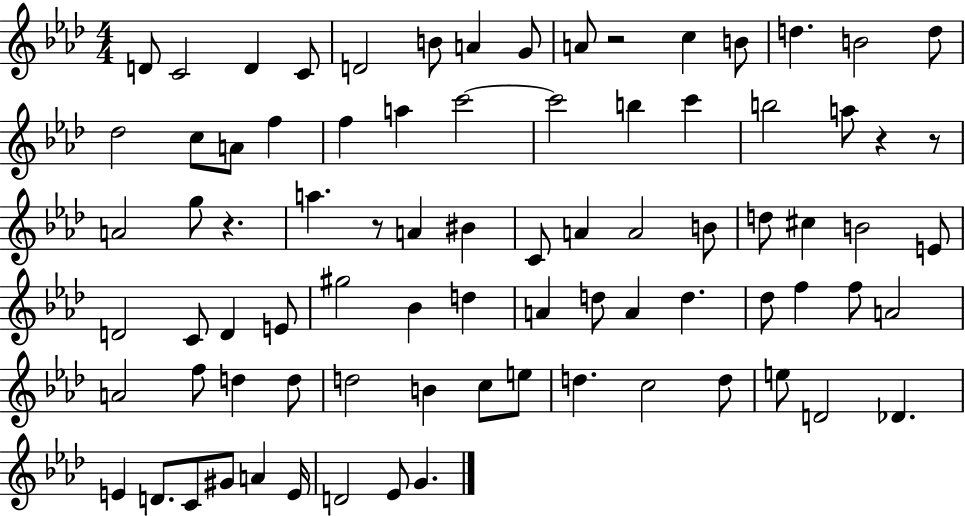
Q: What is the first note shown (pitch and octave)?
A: D4